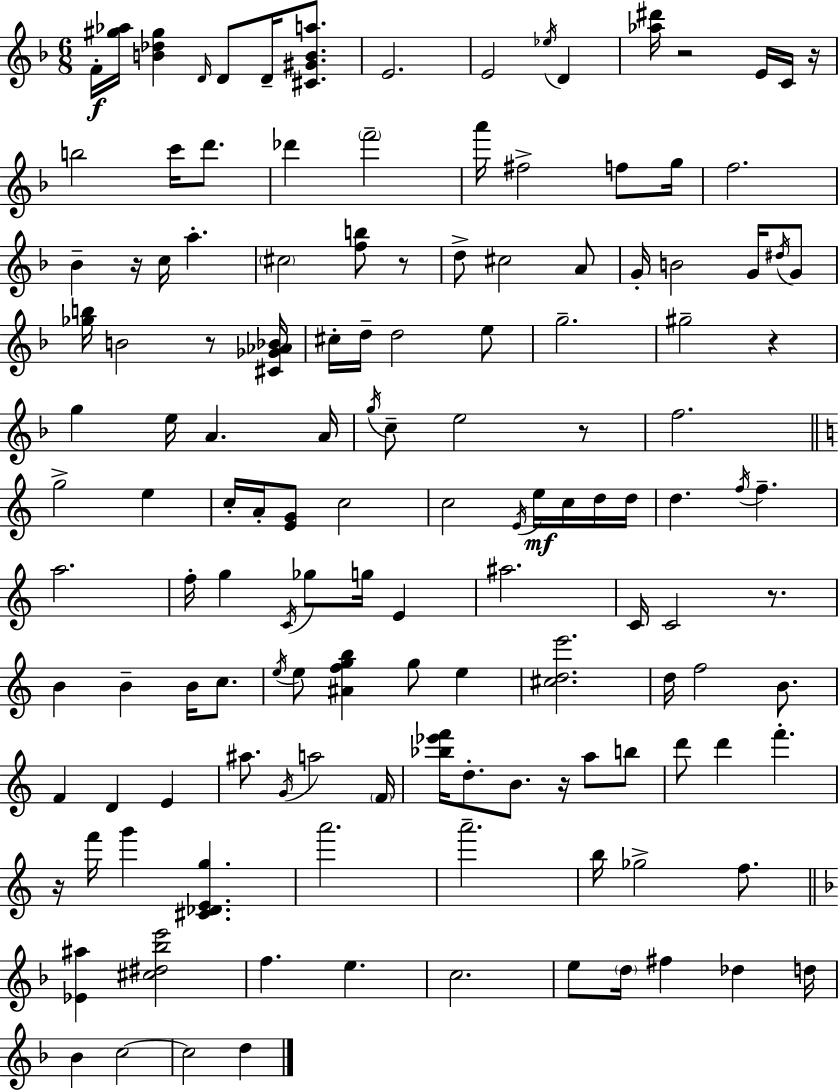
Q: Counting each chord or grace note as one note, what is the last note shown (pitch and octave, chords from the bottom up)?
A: D5